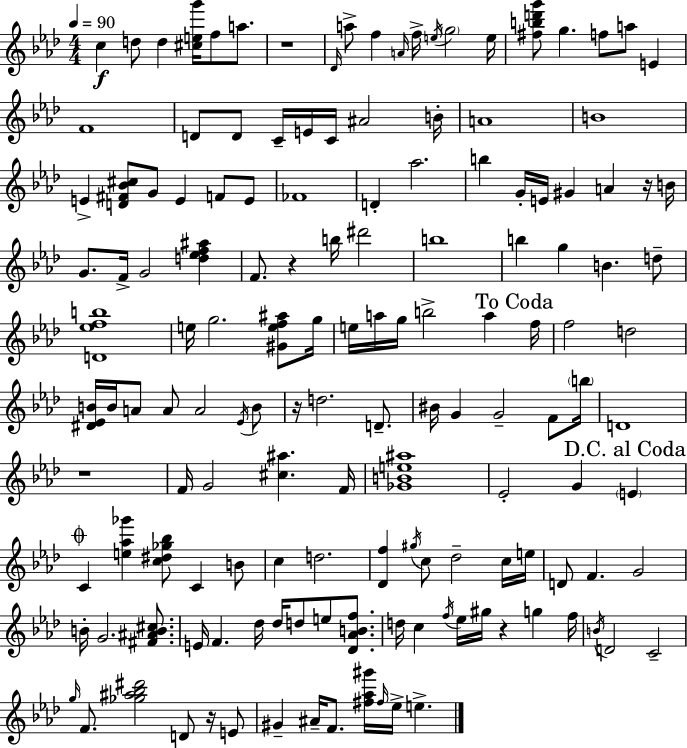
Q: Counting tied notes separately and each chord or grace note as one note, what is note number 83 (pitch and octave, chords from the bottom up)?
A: B5